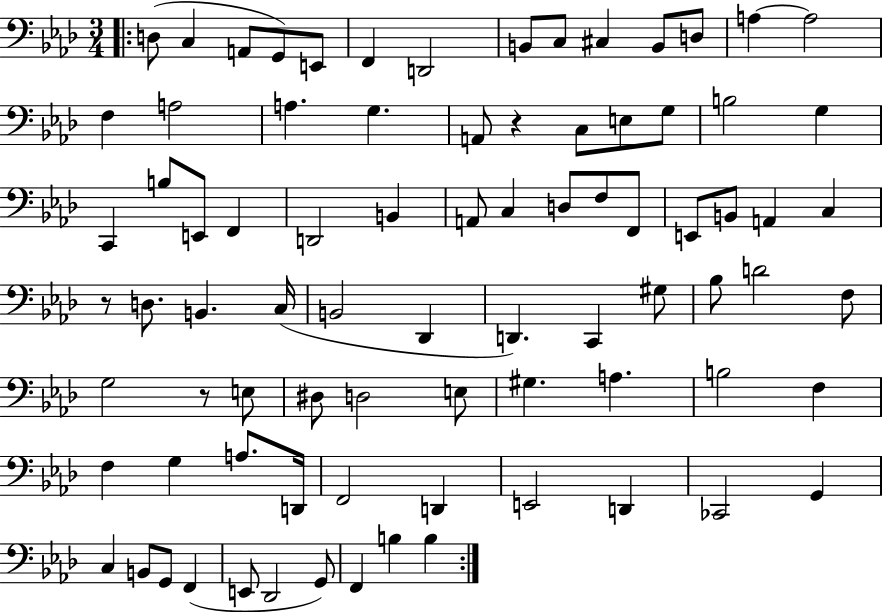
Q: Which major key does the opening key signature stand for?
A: Ab major